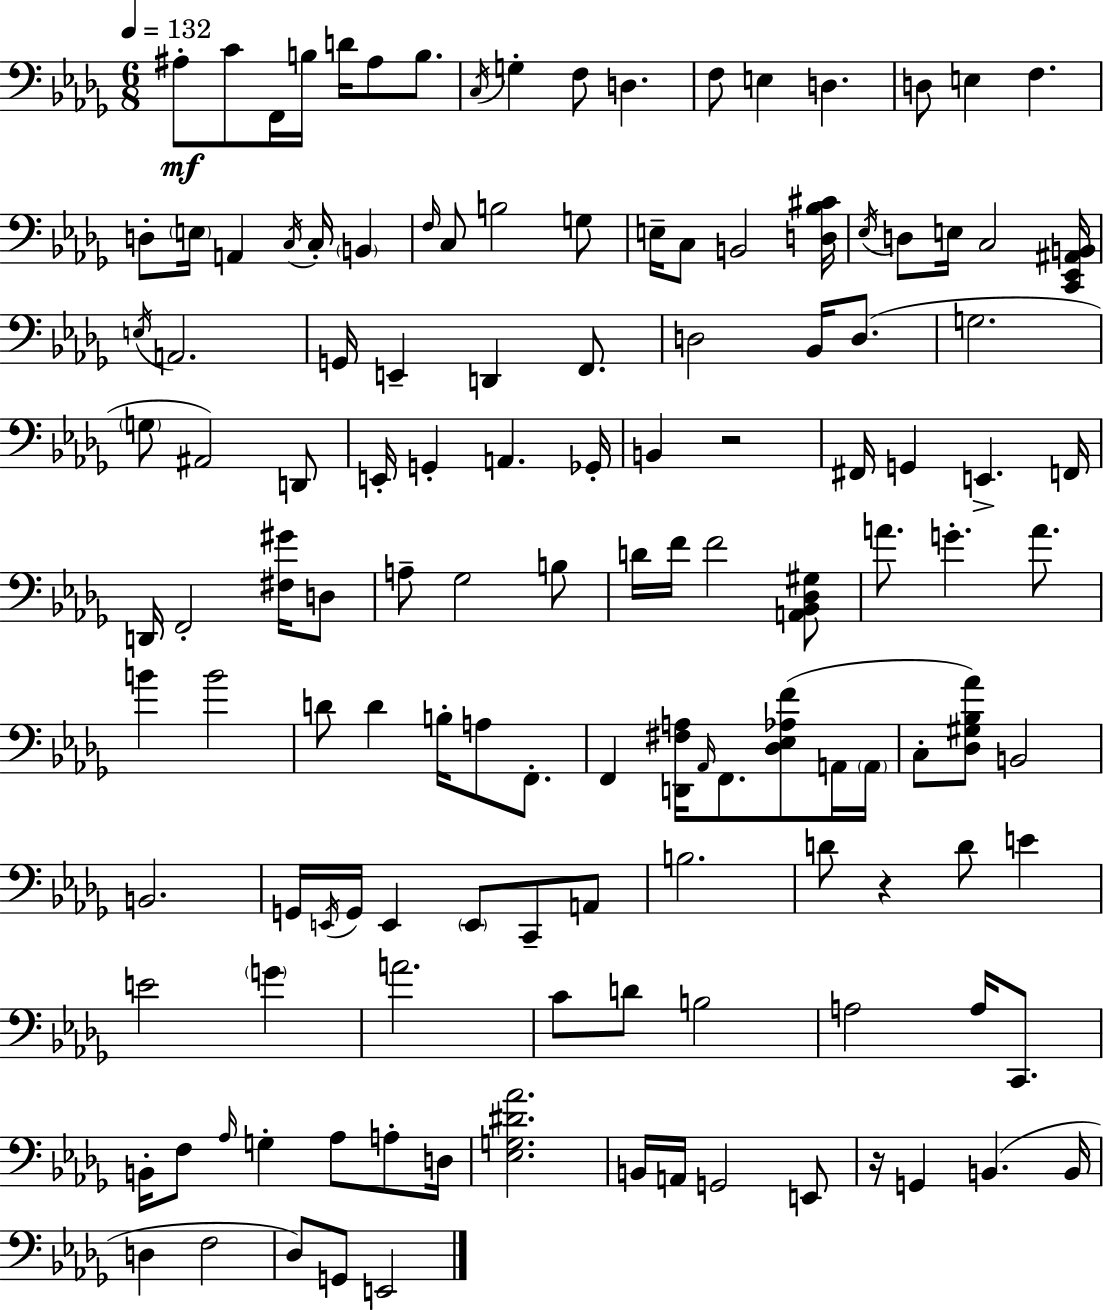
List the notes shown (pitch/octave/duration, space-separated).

A#3/e C4/e F2/s B3/s D4/s A#3/e B3/e. {C3/s} G3/q F3/e D3/q. F3/e E3/q D3/q. D3/e E3/q F3/q. D3/e E3/s A2/q {C3/s} C3/s B2/q {F3/s} C3/e B3/h G3/e E3/s C3/e B2/h [D3,Bb3,C#4]/s {Eb3/s} D3/e E3/s C3/h [C2,Eb2,A#2,B2]/s {E3/s} A2/h. G2/s E2/q D2/q F2/e. D3/h Bb2/s D3/e. G3/h. G3/e A#2/h D2/e E2/s G2/q A2/q. Gb2/s B2/q R/h F#2/s G2/q E2/q. F2/s D2/s F2/h [F#3,G#4]/s D3/e A3/e Gb3/h B3/e D4/s F4/s F4/h [A2,Bb2,Db3,G#3]/e A4/e. G4/q. A4/e. B4/q B4/h D4/e D4/q B3/s A3/e F2/e. F2/q [D2,F#3,A3]/s {Ab2/s} F2/e. [Db3,Eb3,Ab3,F4]/e A2/s A2/s C3/e [Db3,G#3,Bb3,Ab4]/e B2/h B2/h. G2/s {E2/s} G2/s E2/q E2/e C2/e A2/e B3/h. D4/e R/q D4/e E4/q E4/h G4/q A4/h. C4/e D4/e B3/h A3/h A3/s C2/e. B2/s F3/e {Ab3/s} G3/q Ab3/e A3/e D3/s [Eb3,G3,D#4,Ab4]/h. B2/s A2/s G2/h E2/e R/s G2/q B2/q. B2/s D3/q F3/h Db3/e G2/e E2/h